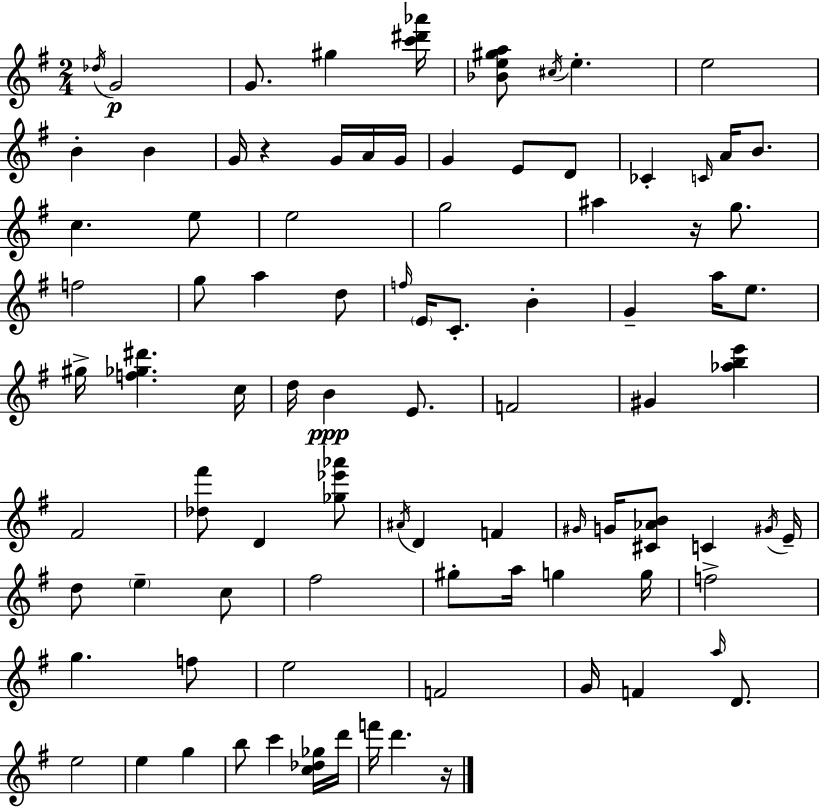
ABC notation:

X:1
T:
M:2/4
L:1/8
K:G
{/_d/2} !p!G4 | G3/2 ^g2 [c'^d'_a']/2 | [_Be^ga] {/^c/2} .e3 | e4 |
.B2 B2 | G/2 z2 G/2 A/2 G/2 | G2 E D | ._C2 {=C/2} A/2 B3/2 |
c3 e | e4 | g4 | ^a2 z/2 g3/2 |
=f4 | g a2 d | {=f/2} E/2 .C3/2 .B2 | !tenuto!G2 a/2 e3/2 |
!accent!^g/2 [=f_g^d']3 c/2 | d/2 !ppp!B2 E3/2 | =F4 | ^G2 [_abe']2 |
F4 | [_df'] =D2 [_g_e'_a'] | {/^A/2} D2 =F2 | {^G/2} =G/2 [^C_AB] =C2 {/^G/2} !tenuto!E/2 |
d !tenuto!e2 c | f4 | .^g a/2 =g2 =g/2 | !accent!=f4 |
g3 =f | e4 | =F4 | G/2 =F2 {a/2} D3/2 |
e4 | e2 g2 | b c'2 [c_d_g]/2 =d'/2 | =f'/2 d'3 z/2 |]